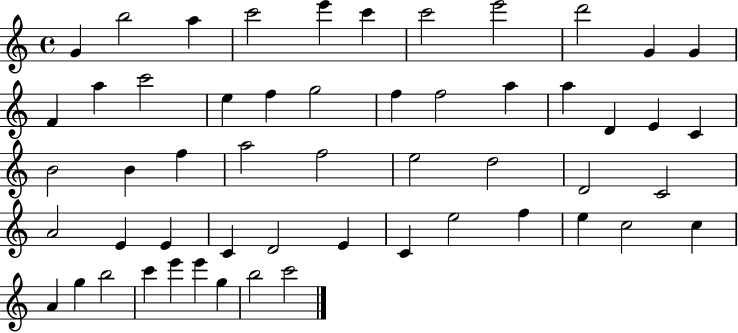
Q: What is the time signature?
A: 4/4